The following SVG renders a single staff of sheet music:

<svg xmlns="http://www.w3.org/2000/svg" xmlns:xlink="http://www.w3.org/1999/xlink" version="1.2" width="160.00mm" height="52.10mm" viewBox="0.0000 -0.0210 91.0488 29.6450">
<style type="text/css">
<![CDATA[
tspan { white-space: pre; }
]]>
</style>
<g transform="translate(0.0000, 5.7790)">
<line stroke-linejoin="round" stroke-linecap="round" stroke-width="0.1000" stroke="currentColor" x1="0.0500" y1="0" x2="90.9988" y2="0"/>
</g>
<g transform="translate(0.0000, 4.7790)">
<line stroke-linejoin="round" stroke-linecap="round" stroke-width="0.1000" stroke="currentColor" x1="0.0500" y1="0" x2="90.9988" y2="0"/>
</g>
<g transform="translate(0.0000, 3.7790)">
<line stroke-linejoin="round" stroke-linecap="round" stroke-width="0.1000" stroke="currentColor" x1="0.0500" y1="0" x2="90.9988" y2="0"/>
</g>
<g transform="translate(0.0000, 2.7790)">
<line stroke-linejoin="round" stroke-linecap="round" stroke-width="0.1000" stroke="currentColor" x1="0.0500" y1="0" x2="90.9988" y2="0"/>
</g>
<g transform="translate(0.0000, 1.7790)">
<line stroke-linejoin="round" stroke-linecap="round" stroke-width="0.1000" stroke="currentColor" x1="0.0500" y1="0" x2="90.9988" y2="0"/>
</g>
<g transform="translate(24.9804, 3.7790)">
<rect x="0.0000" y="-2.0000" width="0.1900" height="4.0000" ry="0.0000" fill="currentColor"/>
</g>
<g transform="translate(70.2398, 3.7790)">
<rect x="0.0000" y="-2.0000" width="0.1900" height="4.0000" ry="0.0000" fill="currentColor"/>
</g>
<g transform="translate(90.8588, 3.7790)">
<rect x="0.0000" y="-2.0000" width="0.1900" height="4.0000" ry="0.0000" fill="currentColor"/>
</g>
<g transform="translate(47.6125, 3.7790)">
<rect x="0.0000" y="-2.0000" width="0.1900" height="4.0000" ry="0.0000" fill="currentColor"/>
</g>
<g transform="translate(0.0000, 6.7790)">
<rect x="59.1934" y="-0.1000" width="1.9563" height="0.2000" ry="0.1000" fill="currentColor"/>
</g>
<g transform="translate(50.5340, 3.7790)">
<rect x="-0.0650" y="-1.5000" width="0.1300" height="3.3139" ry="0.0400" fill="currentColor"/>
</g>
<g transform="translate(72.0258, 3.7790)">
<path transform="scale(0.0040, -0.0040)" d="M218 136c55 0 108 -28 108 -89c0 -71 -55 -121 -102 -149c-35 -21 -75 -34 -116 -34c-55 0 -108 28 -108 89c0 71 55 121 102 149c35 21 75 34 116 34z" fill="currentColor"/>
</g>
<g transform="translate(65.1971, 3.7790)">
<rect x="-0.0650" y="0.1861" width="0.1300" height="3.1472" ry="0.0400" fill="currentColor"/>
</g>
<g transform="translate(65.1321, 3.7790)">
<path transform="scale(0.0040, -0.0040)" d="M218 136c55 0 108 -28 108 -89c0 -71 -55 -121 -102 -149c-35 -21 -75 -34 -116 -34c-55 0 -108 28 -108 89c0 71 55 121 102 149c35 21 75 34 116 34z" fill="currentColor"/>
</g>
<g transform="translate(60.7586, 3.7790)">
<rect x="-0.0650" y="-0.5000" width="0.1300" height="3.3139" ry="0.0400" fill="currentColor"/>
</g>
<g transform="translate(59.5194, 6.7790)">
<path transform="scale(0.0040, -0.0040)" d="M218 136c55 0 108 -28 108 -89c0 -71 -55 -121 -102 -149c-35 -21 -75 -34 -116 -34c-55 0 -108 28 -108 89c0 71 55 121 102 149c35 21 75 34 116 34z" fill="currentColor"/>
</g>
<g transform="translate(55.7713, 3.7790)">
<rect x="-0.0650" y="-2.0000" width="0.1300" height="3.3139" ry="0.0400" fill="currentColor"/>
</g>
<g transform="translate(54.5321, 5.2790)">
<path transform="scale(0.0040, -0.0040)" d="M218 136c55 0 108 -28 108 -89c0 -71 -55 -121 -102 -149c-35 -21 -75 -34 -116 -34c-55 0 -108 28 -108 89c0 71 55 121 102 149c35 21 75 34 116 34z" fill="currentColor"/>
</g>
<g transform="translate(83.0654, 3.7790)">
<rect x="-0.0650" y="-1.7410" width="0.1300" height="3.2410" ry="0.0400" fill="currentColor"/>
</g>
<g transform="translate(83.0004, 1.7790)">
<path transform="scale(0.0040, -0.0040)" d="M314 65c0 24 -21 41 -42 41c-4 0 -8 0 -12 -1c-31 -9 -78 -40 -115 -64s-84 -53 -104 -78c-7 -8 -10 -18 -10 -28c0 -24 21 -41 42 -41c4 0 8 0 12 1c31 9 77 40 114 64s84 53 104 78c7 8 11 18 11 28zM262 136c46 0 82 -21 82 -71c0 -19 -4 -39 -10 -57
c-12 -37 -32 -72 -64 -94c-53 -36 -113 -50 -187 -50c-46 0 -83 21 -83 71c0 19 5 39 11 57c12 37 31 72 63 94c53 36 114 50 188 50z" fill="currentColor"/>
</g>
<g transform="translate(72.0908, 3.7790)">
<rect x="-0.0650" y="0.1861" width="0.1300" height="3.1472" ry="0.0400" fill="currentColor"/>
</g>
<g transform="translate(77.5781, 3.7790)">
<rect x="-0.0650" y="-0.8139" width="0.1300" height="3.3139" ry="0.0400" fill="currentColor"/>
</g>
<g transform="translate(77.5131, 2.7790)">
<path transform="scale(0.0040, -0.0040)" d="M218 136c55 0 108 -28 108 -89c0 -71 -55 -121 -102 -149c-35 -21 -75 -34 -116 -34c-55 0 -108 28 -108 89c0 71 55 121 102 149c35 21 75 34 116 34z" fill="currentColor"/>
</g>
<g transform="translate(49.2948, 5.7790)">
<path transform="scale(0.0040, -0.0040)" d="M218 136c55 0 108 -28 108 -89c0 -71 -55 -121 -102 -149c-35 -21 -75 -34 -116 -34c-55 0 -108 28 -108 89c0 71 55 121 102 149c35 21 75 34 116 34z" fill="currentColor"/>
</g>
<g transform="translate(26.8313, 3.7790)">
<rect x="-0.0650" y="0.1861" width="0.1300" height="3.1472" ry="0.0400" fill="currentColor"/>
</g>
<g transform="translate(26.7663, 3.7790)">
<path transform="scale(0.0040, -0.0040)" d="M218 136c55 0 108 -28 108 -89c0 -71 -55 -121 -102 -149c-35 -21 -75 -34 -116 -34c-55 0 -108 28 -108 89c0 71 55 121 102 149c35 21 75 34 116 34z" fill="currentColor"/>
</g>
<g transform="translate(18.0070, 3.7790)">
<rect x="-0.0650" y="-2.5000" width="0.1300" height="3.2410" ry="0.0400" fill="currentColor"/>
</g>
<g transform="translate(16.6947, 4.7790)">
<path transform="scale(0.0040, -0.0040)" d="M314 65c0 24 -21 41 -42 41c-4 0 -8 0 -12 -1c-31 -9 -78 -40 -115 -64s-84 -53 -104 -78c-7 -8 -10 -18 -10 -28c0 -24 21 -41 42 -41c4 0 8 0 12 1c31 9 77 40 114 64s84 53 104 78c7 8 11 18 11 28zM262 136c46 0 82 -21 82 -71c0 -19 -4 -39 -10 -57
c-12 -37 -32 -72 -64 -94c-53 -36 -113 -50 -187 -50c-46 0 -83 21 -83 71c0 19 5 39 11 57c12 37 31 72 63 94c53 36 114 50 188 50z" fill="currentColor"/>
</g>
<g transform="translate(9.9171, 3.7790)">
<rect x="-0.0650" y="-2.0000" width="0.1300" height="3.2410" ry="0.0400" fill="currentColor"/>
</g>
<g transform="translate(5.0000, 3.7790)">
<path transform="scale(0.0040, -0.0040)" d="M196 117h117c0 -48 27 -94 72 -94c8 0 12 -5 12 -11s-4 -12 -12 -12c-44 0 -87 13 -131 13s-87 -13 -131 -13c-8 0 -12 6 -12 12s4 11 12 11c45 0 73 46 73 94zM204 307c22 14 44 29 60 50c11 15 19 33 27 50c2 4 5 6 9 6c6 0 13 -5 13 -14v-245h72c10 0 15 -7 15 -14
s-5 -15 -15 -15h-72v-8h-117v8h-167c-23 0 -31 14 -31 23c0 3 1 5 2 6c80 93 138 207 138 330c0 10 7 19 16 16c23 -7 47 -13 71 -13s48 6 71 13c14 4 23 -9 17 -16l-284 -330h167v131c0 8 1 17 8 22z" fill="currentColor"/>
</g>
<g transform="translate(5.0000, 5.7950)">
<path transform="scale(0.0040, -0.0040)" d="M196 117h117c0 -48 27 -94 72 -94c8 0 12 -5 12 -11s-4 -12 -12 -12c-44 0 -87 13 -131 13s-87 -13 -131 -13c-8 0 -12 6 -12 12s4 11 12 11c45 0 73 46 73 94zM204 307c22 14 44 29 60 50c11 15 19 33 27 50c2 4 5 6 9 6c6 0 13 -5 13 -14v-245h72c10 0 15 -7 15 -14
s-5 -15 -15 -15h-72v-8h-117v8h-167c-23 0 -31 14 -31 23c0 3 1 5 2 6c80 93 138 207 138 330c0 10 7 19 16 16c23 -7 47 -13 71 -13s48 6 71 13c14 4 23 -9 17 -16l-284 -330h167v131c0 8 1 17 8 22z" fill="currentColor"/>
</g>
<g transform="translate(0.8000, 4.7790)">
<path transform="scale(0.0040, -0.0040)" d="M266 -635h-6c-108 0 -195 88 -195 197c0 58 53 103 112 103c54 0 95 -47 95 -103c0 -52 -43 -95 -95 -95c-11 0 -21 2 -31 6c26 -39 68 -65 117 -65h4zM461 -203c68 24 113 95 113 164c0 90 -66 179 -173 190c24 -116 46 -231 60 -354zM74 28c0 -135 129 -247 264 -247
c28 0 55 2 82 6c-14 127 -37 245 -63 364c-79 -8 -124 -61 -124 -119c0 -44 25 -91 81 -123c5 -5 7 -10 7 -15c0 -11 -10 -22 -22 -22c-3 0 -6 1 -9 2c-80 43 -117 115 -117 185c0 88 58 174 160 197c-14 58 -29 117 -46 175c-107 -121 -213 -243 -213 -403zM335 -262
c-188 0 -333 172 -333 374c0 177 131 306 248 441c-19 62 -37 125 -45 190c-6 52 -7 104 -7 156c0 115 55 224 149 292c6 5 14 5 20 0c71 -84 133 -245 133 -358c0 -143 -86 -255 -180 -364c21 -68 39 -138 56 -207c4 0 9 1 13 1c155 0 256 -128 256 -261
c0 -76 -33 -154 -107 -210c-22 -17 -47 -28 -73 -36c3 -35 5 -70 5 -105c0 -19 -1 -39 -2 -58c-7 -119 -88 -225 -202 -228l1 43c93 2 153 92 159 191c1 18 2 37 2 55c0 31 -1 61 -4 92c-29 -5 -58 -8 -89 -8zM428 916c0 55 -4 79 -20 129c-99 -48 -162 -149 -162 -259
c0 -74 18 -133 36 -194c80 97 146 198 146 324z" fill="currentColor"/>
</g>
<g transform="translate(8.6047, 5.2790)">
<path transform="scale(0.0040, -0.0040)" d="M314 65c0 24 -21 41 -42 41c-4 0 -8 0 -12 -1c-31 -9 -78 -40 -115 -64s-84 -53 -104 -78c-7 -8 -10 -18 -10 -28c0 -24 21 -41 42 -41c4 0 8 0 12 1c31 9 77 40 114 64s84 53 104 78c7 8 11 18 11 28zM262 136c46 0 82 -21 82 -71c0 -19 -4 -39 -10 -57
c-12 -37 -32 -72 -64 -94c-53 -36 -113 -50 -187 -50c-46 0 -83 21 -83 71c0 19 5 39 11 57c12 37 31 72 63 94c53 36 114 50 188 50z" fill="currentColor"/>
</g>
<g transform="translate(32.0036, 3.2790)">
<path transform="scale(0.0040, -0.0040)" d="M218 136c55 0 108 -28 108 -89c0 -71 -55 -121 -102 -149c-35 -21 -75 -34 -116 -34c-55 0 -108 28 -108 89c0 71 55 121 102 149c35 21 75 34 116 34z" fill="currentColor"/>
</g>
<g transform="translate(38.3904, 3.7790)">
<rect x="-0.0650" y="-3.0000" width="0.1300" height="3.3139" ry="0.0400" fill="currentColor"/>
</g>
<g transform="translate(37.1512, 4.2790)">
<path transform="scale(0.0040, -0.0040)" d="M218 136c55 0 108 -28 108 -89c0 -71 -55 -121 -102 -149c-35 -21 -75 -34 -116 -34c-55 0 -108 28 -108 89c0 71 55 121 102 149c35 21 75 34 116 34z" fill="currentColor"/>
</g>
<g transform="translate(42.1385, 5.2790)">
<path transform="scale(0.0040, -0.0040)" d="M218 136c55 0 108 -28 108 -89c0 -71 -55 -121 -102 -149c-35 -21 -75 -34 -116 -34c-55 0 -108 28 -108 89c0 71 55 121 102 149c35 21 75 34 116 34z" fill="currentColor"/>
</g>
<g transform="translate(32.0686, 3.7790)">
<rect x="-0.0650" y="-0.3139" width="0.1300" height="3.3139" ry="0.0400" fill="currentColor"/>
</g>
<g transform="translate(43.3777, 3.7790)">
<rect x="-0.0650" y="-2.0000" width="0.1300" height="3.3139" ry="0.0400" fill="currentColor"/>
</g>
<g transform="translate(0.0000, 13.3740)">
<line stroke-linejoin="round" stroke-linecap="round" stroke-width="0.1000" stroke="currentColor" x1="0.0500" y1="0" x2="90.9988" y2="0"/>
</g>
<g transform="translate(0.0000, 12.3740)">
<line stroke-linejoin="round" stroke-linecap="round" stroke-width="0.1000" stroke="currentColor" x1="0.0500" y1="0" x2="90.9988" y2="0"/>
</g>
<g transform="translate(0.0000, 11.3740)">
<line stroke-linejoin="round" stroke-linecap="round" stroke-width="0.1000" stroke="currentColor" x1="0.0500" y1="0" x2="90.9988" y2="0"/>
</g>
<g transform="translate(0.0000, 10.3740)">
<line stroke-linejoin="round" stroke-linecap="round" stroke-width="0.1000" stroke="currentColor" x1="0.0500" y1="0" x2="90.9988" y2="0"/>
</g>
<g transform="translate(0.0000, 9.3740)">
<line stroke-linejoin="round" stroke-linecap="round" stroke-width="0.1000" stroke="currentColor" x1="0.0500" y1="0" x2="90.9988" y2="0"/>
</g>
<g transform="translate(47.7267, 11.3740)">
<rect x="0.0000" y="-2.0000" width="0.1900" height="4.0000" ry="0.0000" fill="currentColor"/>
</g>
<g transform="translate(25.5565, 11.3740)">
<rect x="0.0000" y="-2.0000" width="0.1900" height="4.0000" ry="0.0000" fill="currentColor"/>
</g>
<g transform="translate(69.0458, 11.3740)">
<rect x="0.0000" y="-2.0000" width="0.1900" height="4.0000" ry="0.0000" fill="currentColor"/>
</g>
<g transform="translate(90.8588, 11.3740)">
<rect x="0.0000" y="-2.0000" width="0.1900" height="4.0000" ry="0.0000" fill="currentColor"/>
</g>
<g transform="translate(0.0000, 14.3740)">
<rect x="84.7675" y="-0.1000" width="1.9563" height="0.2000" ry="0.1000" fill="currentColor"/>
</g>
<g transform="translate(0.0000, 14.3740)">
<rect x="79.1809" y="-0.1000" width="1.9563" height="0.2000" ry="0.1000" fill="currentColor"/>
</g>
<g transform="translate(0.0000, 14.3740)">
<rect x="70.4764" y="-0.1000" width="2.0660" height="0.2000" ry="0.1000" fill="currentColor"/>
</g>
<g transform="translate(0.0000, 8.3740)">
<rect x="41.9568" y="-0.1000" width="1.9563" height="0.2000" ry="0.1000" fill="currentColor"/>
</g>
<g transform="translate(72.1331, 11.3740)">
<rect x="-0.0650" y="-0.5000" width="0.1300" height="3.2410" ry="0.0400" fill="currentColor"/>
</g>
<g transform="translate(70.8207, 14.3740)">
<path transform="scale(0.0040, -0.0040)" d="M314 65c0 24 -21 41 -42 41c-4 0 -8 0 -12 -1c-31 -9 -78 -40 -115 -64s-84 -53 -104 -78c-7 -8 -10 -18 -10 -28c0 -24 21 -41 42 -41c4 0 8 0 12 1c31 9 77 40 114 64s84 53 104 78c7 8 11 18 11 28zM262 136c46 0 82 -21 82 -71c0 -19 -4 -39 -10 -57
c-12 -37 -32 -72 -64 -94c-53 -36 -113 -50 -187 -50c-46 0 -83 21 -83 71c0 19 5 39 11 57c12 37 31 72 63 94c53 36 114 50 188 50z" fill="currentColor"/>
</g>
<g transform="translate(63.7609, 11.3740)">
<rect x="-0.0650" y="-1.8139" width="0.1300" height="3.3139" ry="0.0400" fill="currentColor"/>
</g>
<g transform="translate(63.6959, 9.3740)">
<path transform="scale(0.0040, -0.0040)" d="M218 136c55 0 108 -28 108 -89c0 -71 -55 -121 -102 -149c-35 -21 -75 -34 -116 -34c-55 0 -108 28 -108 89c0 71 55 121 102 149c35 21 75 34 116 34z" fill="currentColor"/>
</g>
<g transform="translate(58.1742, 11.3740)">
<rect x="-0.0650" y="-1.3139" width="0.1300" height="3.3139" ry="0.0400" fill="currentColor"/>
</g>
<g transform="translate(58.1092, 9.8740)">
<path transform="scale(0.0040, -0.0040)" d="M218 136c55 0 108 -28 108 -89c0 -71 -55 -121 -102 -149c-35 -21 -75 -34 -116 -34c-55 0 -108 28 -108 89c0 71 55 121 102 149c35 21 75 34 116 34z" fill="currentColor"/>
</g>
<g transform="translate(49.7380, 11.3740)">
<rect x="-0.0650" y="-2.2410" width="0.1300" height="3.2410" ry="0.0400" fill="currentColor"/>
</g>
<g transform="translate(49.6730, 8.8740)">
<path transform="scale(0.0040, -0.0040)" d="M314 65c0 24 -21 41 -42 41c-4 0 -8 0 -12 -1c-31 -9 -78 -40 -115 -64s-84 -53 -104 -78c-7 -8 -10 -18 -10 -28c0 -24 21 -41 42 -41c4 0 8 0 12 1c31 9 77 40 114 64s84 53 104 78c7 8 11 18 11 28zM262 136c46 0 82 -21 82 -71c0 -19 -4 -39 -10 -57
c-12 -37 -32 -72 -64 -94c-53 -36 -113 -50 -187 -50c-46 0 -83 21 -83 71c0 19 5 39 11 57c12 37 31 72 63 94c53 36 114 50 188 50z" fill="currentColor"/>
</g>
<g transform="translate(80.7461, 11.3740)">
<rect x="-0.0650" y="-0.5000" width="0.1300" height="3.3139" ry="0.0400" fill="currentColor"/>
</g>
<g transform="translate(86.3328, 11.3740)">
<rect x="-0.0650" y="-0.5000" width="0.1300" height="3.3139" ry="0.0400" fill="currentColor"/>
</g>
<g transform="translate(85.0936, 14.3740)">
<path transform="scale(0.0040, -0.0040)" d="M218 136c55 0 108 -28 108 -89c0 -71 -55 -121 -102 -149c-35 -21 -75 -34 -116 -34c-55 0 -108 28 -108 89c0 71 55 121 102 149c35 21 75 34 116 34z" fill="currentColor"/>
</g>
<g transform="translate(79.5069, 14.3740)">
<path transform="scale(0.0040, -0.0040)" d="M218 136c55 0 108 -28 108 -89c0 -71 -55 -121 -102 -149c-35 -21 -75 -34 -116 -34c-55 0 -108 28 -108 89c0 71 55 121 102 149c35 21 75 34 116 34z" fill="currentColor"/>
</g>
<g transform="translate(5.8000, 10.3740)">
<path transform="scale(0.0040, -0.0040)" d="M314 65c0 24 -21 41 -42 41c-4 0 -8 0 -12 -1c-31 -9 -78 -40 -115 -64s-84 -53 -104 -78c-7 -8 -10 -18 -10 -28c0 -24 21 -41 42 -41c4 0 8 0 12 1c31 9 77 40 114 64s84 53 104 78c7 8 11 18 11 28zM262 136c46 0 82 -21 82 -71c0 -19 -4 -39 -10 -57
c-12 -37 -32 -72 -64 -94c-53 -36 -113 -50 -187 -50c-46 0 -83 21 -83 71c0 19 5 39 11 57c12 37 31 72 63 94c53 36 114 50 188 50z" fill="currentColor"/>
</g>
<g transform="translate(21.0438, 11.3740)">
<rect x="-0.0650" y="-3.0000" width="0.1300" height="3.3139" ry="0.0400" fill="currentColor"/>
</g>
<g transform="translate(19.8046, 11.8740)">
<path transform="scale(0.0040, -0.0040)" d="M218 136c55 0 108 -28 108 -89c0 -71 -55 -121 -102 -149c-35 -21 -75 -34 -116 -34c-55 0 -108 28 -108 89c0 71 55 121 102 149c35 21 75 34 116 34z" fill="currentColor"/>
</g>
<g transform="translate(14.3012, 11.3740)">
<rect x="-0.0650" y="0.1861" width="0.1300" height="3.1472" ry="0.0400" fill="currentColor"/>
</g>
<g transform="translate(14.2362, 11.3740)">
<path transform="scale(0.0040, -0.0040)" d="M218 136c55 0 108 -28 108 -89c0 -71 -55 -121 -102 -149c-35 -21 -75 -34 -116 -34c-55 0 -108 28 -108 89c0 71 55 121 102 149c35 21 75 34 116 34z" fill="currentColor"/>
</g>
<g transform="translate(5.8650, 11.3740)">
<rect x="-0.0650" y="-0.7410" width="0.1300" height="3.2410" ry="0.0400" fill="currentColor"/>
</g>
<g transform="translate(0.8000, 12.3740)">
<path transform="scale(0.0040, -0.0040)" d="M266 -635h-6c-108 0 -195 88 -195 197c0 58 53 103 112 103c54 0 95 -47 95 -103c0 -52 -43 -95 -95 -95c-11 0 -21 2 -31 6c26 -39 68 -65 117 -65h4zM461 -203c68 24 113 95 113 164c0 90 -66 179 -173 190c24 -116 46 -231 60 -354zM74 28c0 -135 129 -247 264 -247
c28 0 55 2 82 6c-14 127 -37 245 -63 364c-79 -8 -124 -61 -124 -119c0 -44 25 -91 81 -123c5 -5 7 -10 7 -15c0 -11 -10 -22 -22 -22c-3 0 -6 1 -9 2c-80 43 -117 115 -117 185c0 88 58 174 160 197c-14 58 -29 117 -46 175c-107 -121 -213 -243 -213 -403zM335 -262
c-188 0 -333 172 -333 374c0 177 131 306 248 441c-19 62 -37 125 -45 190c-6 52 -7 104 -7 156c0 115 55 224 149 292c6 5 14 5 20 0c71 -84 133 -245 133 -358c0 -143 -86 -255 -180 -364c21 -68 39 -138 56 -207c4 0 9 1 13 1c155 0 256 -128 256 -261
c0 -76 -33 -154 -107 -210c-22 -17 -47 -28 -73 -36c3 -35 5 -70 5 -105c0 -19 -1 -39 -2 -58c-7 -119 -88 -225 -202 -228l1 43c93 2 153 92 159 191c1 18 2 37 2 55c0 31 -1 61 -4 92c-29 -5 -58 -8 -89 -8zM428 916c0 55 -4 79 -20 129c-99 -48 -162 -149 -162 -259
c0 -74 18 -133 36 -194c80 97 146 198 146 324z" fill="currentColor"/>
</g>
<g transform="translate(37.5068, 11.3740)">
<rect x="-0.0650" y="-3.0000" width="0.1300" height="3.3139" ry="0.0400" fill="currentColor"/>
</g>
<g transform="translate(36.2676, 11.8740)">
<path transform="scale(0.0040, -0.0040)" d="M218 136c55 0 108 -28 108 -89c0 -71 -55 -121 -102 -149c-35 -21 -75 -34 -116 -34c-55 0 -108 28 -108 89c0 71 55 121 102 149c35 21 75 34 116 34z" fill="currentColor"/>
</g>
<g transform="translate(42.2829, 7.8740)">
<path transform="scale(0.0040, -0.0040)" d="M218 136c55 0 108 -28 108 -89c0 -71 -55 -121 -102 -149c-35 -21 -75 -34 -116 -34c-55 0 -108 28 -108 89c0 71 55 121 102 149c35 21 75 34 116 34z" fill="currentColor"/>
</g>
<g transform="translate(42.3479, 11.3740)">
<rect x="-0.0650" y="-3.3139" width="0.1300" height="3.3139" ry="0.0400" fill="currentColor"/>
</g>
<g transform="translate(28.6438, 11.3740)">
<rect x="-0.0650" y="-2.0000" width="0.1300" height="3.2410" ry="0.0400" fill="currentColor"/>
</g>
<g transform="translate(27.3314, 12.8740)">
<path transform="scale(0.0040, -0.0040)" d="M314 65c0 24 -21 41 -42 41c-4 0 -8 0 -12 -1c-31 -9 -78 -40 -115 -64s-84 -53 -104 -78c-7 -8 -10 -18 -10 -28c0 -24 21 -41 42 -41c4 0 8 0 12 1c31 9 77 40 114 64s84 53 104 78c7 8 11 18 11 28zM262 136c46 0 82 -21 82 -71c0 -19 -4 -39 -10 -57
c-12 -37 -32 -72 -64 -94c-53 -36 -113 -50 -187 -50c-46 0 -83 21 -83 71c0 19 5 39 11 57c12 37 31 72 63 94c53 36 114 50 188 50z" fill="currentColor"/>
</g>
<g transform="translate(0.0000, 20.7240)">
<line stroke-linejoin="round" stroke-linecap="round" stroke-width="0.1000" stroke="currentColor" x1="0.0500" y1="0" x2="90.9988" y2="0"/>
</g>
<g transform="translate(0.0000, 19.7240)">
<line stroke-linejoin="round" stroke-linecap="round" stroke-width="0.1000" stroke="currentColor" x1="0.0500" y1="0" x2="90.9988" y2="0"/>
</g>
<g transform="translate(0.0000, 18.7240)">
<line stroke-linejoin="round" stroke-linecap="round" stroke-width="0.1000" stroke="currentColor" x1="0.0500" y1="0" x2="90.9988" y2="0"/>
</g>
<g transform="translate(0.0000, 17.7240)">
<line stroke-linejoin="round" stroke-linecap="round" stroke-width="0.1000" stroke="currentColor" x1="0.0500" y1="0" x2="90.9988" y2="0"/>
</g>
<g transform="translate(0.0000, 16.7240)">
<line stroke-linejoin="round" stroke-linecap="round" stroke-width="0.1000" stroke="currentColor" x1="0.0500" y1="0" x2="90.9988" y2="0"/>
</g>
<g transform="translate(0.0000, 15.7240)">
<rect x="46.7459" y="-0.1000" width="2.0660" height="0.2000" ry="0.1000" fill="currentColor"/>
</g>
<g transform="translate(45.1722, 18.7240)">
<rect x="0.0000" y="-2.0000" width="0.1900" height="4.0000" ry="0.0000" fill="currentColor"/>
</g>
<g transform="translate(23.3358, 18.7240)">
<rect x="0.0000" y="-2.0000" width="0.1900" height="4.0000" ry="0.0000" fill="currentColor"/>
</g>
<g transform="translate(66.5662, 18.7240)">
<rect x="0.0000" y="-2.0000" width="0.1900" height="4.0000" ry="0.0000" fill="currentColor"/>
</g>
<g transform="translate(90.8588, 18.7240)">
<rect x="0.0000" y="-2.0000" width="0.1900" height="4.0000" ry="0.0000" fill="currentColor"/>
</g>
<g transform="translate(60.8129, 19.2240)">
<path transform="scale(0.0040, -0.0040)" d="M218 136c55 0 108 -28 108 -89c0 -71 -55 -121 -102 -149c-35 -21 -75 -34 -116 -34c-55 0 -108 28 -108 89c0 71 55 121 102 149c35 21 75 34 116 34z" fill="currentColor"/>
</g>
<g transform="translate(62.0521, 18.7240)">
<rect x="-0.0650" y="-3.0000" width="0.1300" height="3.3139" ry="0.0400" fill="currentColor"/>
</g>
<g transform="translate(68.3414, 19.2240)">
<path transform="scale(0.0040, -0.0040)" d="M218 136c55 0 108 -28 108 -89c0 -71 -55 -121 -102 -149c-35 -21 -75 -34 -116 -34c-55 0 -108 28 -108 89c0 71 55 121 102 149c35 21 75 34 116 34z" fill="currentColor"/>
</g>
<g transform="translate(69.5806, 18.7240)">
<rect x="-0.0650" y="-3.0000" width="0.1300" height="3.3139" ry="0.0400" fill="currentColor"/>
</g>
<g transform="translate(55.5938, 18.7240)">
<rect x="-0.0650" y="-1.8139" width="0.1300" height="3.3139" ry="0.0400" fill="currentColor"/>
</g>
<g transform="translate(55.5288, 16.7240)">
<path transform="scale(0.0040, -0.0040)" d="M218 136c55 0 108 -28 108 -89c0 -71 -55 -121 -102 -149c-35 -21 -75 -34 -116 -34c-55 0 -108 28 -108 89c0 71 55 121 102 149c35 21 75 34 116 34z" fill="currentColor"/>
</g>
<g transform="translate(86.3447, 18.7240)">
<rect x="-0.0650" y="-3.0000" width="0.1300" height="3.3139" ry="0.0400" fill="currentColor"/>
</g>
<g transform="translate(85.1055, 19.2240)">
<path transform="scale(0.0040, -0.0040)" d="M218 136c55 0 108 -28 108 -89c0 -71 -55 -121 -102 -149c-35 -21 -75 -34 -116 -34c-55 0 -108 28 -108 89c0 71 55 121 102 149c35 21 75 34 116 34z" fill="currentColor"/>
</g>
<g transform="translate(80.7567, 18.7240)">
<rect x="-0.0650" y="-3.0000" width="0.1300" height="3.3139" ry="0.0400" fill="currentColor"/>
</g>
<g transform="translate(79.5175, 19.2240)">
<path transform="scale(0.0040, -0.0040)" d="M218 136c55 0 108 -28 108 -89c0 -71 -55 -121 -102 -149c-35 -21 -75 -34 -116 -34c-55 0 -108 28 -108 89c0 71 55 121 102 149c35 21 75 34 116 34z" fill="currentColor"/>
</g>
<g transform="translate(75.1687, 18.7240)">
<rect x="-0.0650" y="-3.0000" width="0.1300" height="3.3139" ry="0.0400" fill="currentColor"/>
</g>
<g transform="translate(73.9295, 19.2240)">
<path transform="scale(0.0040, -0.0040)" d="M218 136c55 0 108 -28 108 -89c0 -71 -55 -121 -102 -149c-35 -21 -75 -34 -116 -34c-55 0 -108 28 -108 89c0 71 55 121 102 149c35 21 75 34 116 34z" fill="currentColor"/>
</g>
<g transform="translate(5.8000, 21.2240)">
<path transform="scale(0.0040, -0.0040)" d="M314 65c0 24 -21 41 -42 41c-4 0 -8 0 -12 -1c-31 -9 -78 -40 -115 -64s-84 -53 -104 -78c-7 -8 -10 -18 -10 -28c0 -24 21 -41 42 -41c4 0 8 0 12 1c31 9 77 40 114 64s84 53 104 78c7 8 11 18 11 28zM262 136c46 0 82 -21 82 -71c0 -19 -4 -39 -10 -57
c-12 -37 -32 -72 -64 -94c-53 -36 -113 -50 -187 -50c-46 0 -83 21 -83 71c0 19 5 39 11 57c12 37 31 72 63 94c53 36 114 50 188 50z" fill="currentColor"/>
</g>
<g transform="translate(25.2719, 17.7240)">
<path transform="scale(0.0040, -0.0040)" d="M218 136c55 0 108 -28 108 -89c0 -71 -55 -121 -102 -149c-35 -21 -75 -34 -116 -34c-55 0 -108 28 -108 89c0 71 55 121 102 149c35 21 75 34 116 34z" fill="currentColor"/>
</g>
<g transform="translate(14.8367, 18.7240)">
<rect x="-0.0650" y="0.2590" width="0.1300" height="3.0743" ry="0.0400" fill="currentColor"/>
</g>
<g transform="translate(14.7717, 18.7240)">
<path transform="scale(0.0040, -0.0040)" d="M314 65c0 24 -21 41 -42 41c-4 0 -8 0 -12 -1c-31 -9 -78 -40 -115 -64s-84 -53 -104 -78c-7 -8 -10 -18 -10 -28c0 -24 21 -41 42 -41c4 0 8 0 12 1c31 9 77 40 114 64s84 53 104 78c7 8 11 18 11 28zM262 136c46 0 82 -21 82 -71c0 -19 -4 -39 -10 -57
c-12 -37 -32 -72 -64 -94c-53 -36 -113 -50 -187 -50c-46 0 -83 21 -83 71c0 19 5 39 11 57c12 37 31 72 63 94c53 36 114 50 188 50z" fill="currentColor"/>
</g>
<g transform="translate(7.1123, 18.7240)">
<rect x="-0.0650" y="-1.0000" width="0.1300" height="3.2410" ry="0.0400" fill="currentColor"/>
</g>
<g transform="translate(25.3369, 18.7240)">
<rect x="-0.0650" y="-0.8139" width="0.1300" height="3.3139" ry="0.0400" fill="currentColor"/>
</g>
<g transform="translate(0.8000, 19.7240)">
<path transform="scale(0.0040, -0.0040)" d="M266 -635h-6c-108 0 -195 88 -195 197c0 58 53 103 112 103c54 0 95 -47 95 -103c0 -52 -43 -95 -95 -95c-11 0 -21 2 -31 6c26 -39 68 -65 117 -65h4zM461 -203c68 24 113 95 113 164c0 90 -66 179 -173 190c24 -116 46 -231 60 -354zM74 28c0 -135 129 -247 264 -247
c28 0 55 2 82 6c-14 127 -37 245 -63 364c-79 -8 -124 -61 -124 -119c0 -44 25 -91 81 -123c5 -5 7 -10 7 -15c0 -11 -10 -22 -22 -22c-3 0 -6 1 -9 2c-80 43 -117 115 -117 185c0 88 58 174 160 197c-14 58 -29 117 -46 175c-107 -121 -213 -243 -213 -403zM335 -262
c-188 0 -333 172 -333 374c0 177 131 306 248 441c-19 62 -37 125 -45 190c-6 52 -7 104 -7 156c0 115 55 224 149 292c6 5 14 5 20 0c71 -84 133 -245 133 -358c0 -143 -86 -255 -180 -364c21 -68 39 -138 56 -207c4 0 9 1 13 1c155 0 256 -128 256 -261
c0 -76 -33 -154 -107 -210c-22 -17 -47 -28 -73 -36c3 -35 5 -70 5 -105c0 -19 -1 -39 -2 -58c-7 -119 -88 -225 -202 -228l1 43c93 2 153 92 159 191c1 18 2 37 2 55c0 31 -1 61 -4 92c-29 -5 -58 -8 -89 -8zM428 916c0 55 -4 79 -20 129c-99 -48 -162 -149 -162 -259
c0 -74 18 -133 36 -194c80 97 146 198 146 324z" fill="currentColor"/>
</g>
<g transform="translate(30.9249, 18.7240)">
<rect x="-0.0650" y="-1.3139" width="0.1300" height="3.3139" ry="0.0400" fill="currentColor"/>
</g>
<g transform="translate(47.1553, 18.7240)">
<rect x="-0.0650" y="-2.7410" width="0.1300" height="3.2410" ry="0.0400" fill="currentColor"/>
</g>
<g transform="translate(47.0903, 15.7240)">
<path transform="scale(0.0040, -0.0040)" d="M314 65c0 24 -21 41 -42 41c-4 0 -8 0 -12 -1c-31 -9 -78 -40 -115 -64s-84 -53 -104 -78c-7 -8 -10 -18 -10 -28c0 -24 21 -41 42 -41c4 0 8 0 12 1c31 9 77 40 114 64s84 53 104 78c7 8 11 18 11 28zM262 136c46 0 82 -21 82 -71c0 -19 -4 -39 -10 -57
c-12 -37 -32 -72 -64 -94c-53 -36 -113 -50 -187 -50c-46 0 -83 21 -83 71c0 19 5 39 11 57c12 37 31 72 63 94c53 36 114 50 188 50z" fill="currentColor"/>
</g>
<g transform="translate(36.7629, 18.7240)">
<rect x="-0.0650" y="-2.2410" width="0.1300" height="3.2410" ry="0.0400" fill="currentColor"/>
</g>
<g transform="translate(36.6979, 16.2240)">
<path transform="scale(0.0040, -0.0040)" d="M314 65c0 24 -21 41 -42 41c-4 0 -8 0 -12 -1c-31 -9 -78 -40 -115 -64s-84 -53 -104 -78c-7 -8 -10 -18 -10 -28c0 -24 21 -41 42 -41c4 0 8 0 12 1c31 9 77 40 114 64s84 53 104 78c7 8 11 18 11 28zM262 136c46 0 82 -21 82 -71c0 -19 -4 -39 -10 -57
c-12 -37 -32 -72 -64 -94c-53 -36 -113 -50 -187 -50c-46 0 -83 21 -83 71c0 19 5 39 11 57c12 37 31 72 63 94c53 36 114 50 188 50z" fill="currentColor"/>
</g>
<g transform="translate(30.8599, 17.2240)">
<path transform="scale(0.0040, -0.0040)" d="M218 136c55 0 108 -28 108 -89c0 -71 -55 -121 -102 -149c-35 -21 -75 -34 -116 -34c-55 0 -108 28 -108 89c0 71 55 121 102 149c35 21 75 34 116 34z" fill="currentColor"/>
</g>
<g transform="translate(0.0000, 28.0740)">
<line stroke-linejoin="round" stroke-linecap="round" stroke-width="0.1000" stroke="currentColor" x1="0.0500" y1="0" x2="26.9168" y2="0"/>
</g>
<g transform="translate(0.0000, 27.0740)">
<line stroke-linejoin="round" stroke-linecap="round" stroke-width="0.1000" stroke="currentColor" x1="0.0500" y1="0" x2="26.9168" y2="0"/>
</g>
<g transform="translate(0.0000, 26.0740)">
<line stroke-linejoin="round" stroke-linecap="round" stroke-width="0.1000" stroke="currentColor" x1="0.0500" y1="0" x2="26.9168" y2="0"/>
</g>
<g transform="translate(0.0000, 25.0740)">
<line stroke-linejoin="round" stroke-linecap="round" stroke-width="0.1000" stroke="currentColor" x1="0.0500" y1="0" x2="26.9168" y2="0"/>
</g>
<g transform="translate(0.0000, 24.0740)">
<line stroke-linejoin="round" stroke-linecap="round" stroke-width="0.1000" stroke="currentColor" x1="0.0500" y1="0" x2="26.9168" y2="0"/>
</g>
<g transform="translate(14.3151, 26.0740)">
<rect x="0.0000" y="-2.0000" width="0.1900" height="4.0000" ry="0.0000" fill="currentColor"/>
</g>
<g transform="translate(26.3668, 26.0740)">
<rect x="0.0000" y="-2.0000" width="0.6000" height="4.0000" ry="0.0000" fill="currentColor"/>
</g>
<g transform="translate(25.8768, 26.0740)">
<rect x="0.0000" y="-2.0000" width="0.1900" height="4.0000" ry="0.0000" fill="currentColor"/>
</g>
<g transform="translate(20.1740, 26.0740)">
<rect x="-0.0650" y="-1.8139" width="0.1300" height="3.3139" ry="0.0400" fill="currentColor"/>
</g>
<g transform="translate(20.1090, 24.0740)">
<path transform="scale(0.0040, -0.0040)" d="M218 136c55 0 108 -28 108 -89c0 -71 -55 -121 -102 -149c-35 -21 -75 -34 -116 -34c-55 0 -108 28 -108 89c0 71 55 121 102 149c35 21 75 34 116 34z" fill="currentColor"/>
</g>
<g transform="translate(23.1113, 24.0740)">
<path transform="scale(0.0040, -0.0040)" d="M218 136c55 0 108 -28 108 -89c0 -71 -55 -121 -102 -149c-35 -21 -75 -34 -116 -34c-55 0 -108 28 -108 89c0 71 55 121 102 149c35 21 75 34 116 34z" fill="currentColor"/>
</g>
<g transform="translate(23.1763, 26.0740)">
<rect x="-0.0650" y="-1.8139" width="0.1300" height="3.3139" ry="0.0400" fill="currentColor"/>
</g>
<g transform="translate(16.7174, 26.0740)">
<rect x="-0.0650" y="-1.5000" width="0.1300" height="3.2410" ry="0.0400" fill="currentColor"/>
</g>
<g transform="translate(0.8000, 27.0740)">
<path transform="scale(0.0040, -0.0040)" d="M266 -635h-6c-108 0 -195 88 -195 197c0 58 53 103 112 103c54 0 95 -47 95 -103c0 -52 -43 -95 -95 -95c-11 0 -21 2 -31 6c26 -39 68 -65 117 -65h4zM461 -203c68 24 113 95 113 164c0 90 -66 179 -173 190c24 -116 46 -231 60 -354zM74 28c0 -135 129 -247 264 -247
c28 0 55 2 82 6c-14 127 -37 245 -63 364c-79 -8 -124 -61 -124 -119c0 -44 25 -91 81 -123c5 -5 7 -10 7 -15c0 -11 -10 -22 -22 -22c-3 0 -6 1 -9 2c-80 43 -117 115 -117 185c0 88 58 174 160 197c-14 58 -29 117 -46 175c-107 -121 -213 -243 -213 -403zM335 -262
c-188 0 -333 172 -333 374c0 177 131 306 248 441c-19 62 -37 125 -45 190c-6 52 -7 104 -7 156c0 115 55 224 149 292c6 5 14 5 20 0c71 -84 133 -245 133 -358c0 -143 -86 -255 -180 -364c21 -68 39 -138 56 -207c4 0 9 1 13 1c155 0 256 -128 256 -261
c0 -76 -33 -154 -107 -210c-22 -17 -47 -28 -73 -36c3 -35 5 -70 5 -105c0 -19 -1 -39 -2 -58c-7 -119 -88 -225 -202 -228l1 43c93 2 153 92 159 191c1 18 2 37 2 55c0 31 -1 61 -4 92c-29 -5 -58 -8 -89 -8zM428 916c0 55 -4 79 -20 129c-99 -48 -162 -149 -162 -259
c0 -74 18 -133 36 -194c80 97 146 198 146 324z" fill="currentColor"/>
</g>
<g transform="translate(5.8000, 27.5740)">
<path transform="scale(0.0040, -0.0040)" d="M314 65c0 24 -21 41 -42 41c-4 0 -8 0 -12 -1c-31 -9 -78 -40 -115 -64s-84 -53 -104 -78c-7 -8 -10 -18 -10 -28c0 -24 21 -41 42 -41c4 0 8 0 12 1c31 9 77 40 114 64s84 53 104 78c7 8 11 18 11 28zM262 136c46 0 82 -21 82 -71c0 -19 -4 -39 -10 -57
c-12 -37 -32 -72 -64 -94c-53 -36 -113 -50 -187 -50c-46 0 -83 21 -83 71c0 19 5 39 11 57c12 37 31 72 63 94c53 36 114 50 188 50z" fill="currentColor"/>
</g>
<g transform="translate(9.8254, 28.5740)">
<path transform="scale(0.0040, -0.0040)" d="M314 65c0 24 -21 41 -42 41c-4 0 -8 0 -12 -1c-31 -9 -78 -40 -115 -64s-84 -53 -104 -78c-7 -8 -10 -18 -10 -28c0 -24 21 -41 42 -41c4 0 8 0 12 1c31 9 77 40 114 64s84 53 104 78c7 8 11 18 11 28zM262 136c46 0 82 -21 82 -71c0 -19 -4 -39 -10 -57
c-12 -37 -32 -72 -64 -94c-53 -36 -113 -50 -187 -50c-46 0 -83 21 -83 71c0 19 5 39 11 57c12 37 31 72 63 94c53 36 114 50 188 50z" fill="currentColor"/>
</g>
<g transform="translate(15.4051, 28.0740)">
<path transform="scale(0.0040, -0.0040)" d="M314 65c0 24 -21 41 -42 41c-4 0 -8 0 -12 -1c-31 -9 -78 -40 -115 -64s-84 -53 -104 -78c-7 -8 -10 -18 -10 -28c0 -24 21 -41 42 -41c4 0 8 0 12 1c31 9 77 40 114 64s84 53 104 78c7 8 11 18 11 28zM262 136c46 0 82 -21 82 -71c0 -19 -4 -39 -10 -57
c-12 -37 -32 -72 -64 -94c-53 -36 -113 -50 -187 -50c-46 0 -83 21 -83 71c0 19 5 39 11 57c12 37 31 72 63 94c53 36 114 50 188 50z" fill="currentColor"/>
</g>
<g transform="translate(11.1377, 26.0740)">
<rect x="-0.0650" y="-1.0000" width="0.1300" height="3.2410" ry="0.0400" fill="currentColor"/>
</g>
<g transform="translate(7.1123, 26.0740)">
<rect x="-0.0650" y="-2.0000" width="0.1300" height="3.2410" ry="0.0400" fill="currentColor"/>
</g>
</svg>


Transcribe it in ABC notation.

X:1
T:
M:4/4
L:1/8
K:C
F4 G4 | B2 c2 A2 F2 | E2 F2 C2 B2 | B2 d2 f4 |
d4 B2 A2 | F4 A2 b2 | g4 e2 f2 | C4 C2 C2 |
D4 B4 | d2 e2 g4 | a4 f2 A2 | A2 A2 A2 A2 |
F4 D4 | E4 f2 f2 |]